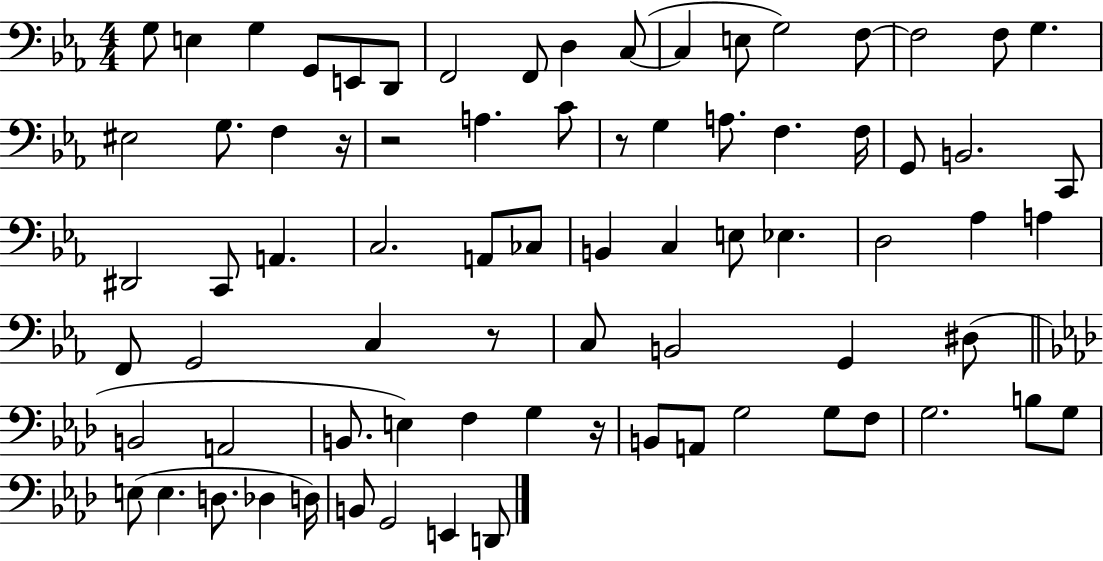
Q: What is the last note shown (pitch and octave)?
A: D2